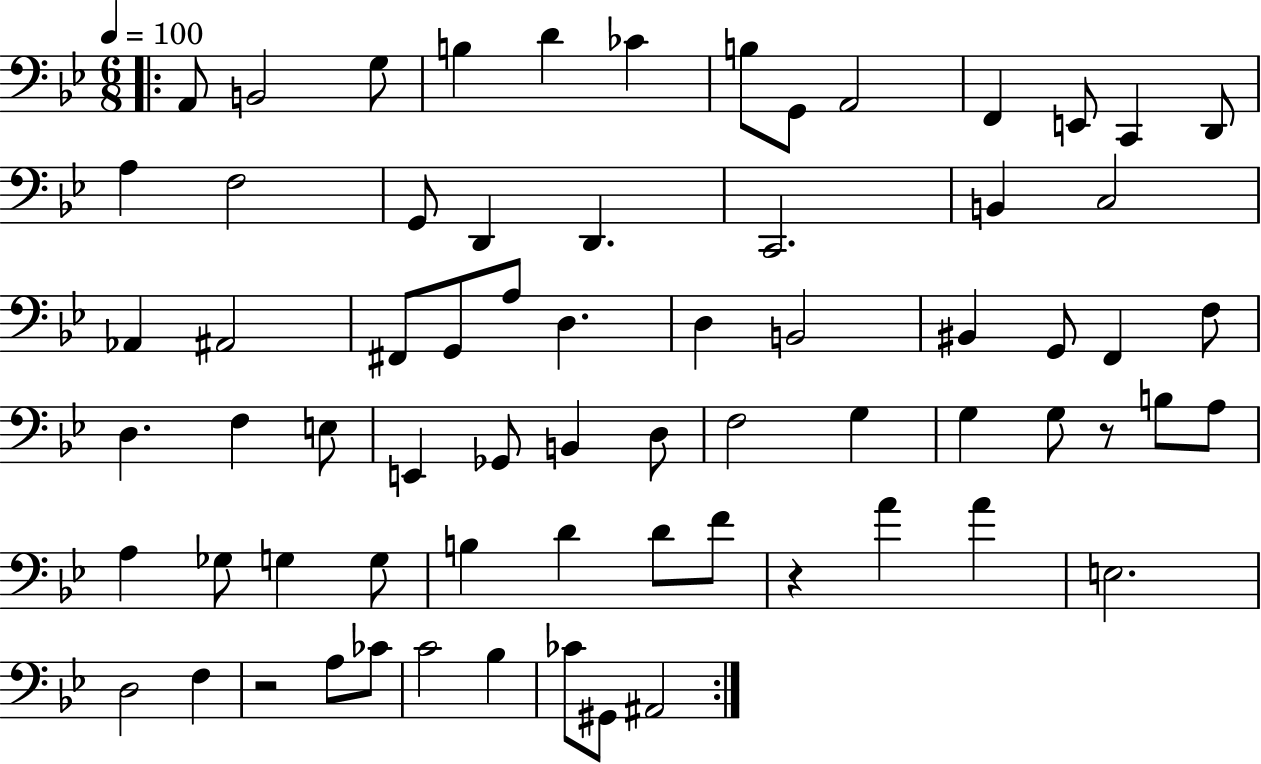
{
  \clef bass
  \numericTimeSignature
  \time 6/8
  \key bes \major
  \tempo 4 = 100
  \repeat volta 2 { \bar ".|:" a,8 b,2 g8 | b4 d'4 ces'4 | b8 g,8 a,2 | f,4 e,8 c,4 d,8 | \break a4 f2 | g,8 d,4 d,4. | c,2. | b,4 c2 | \break aes,4 ais,2 | fis,8 g,8 a8 d4. | d4 b,2 | bis,4 g,8 f,4 f8 | \break d4. f4 e8 | e,4 ges,8 b,4 d8 | f2 g4 | g4 g8 r8 b8 a8 | \break a4 ges8 g4 g8 | b4 d'4 d'8 f'8 | r4 a'4 a'4 | e2. | \break d2 f4 | r2 a8 ces'8 | c'2 bes4 | ces'8 gis,8 ais,2 | \break }
}